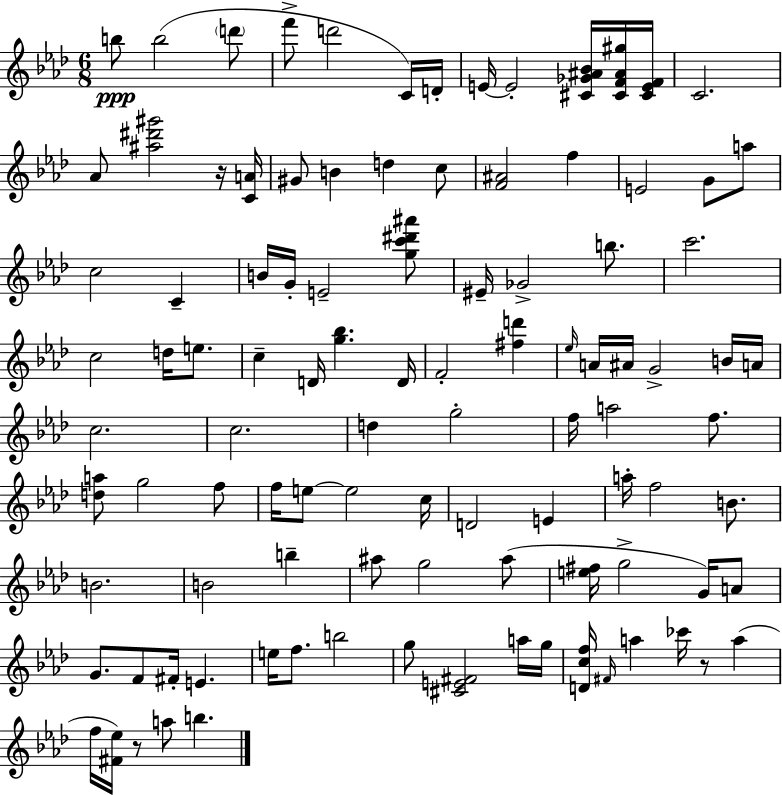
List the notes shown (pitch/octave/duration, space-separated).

B5/e B5/h D6/e F6/e D6/h C4/s D4/s E4/s E4/h [C#4,Gb4,A#4,Bb4]/s [C#4,F4,A#4,G#5]/s [C#4,E4,F4]/s C4/h. Ab4/e [A#5,D#6,G#6]/h R/s [C4,A4]/s G#4/e B4/q D5/q C5/e [F4,A#4]/h F5/q E4/h G4/e A5/e C5/h C4/q B4/s G4/s E4/h [G5,C6,D#6,A#6]/e E#4/s Gb4/h B5/e. C6/h. C5/h D5/s E5/e. C5/q D4/s [G5,Bb5]/q. D4/s F4/h [F#5,D6]/q {Eb5/s} A4/s A#4/s G4/h B4/s A4/s C5/h. C5/h. D5/q G5/h F5/s A5/h F5/e. [D5,A5]/e G5/h F5/e F5/s E5/e E5/h C5/s D4/h E4/q A5/s F5/h B4/e. B4/h. B4/h B5/q A#5/e G5/h A#5/e [E5,F#5]/s G5/h G4/s A4/e G4/e. F4/e F#4/s E4/q. E5/s F5/e. B5/h G5/e [C#4,E4,F#4]/h A5/s G5/s [D4,C5,F5]/s {F#4/s} A5/q Cb6/s R/e A5/q F5/s [F#4,Eb5]/s R/e A5/e B5/q.